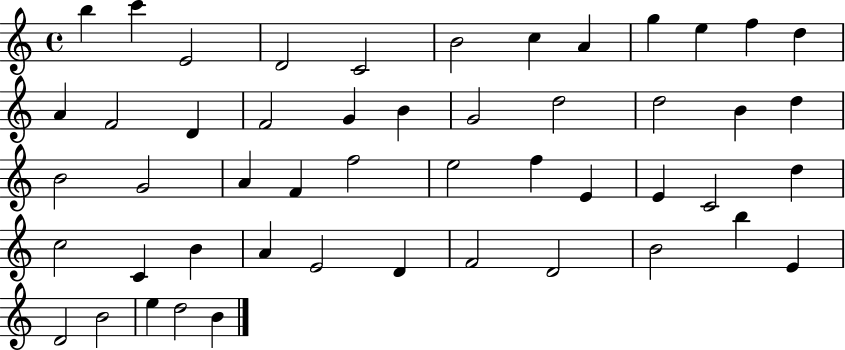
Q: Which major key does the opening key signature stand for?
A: C major